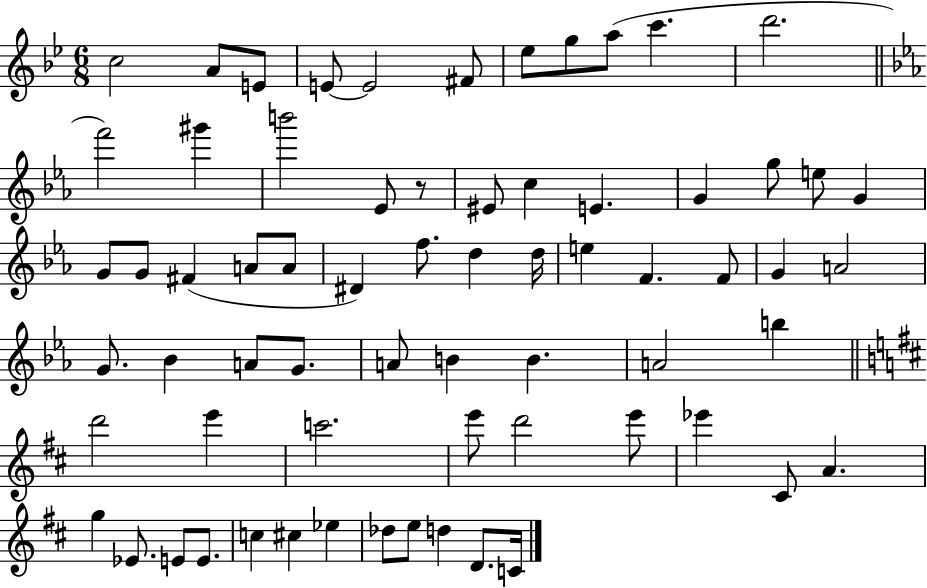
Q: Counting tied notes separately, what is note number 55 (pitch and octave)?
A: G5